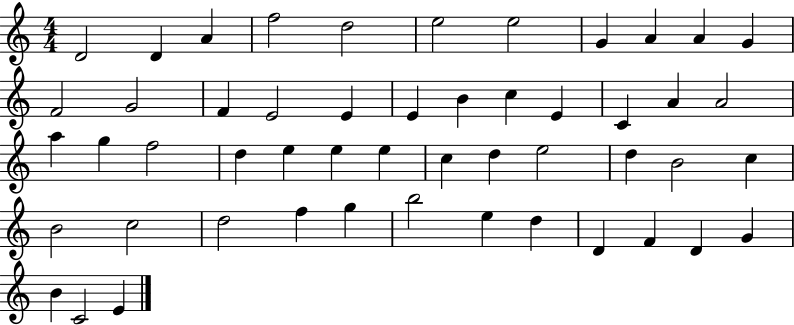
D4/h D4/q A4/q F5/h D5/h E5/h E5/h G4/q A4/q A4/q G4/q F4/h G4/h F4/q E4/h E4/q E4/q B4/q C5/q E4/q C4/q A4/q A4/h A5/q G5/q F5/h D5/q E5/q E5/q E5/q C5/q D5/q E5/h D5/q B4/h C5/q B4/h C5/h D5/h F5/q G5/q B5/h E5/q D5/q D4/q F4/q D4/q G4/q B4/q C4/h E4/q